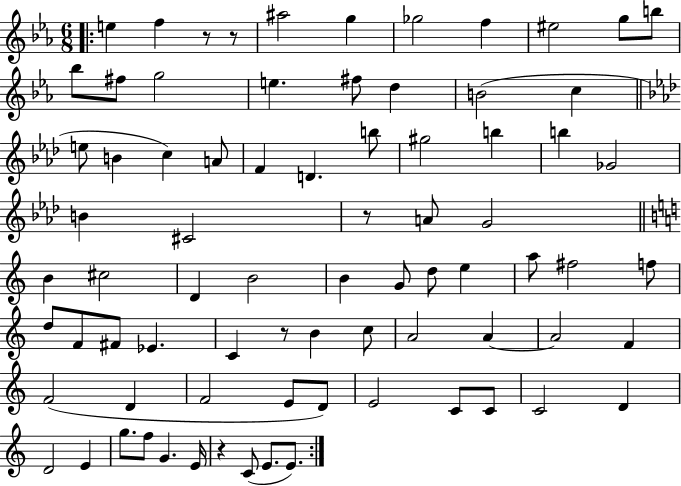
E5/q F5/q R/e R/e A#5/h G5/q Gb5/h F5/q E#5/h G5/e B5/e Bb5/e F#5/e G5/h E5/q. F#5/e D5/q B4/h C5/q E5/e B4/q C5/q A4/e F4/q D4/q. B5/e G#5/h B5/q B5/q Gb4/h B4/q C#4/h R/e A4/e G4/h B4/q C#5/h D4/q B4/h B4/q G4/e D5/e E5/q A5/e F#5/h F5/e D5/e F4/e F#4/e Eb4/q. C4/q R/e B4/q C5/e A4/h A4/q A4/h F4/q F4/h D4/q F4/h E4/e D4/e E4/h C4/e C4/e C4/h D4/q D4/h E4/q G5/e. F5/e G4/q. E4/s R/q C4/e E4/e. E4/e.